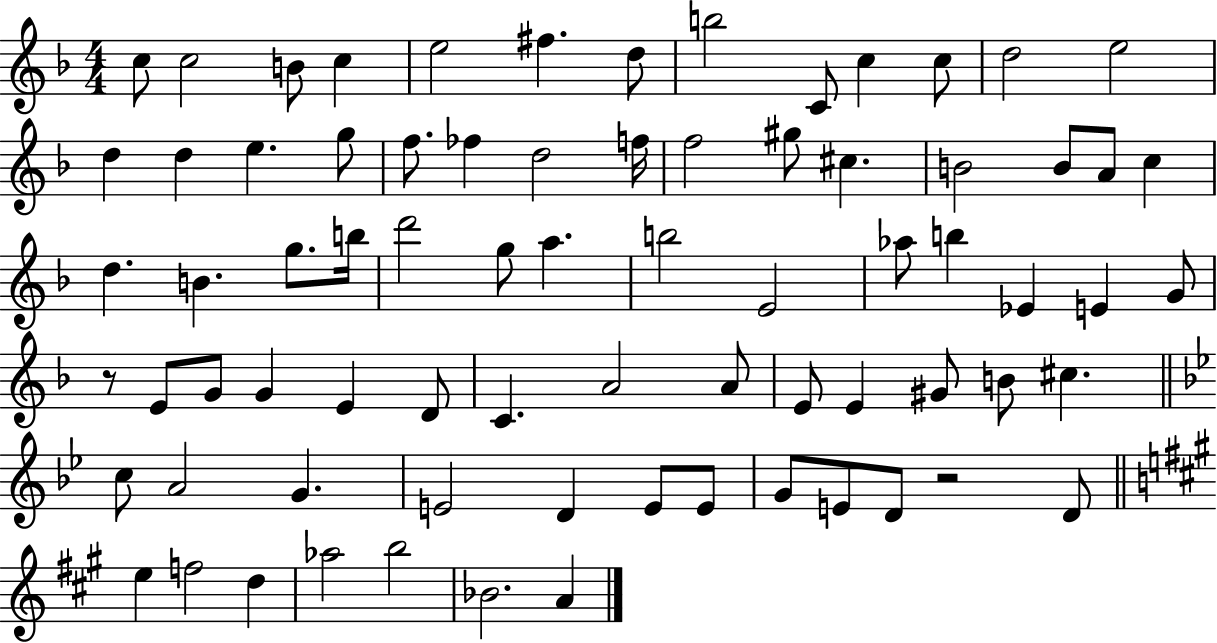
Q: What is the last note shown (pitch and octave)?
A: A4